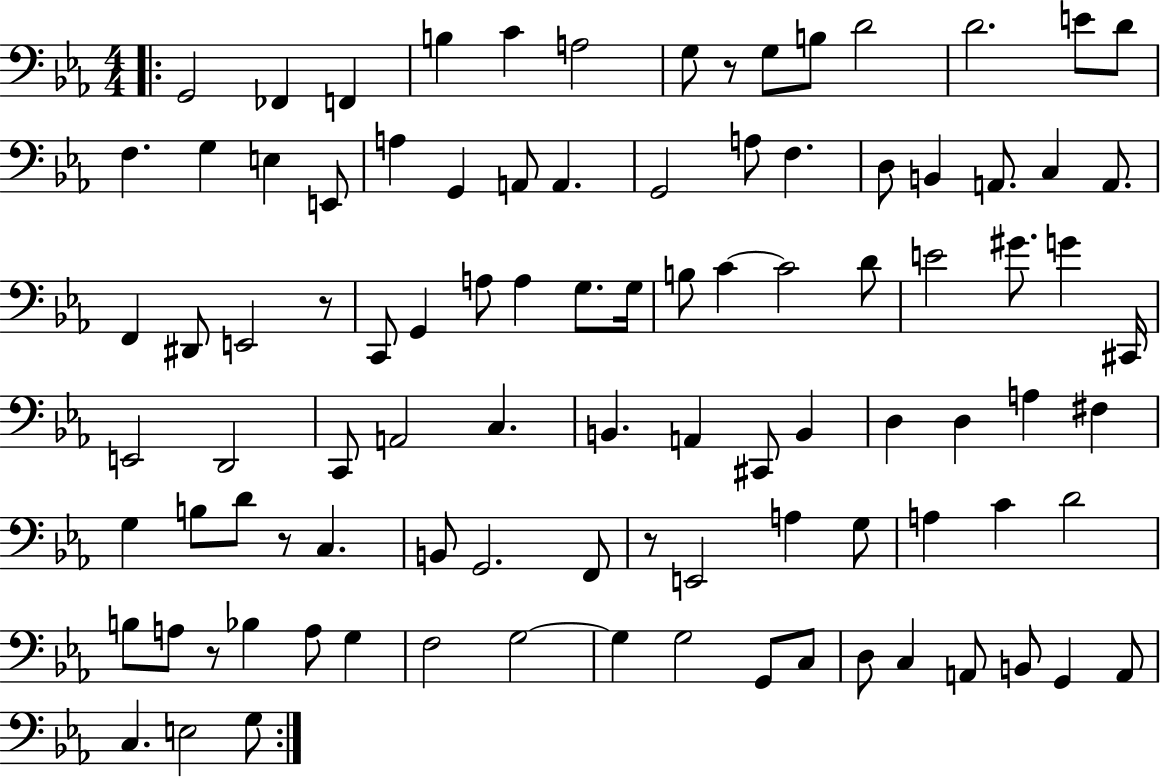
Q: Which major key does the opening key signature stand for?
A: Eb major